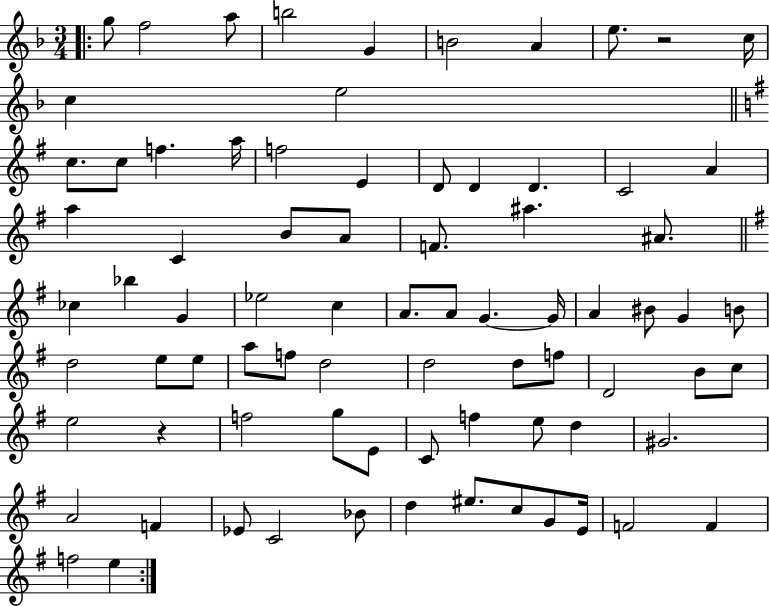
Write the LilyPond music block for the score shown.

{
  \clef treble
  \numericTimeSignature
  \time 3/4
  \key f \major
  \repeat volta 2 { \bar ".|:" g''8 f''2 a''8 | b''2 g'4 | b'2 a'4 | e''8. r2 c''16 | \break c''4 e''2 | \bar "||" \break \key g \major c''8. c''8 f''4. a''16 | f''2 e'4 | d'8 d'4 d'4. | c'2 a'4 | \break a''4 c'4 b'8 a'8 | f'8. ais''4. ais'8. | \bar "||" \break \key e \minor ces''4 bes''4 g'4 | ees''2 c''4 | a'8. a'8 g'4.~ g'16 | a'4 bis'8 g'4 b'8 | \break d''2 e''8 e''8 | a''8 f''8 d''2 | d''2 d''8 f''8 | d'2 b'8 c''8 | \break e''2 r4 | f''2 g''8 e'8 | c'8 f''4 e''8 d''4 | gis'2. | \break a'2 f'4 | ees'8 c'2 bes'8 | d''4 eis''8. c''8 g'8 e'16 | f'2 f'4 | \break f''2 e''4 | }
}